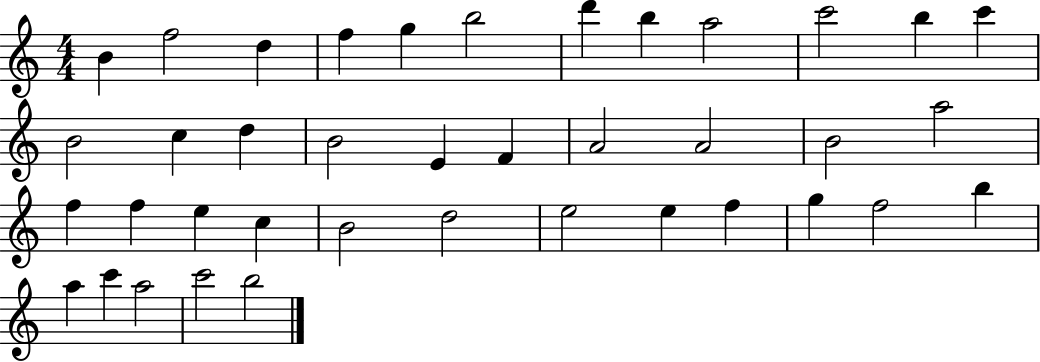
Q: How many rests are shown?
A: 0